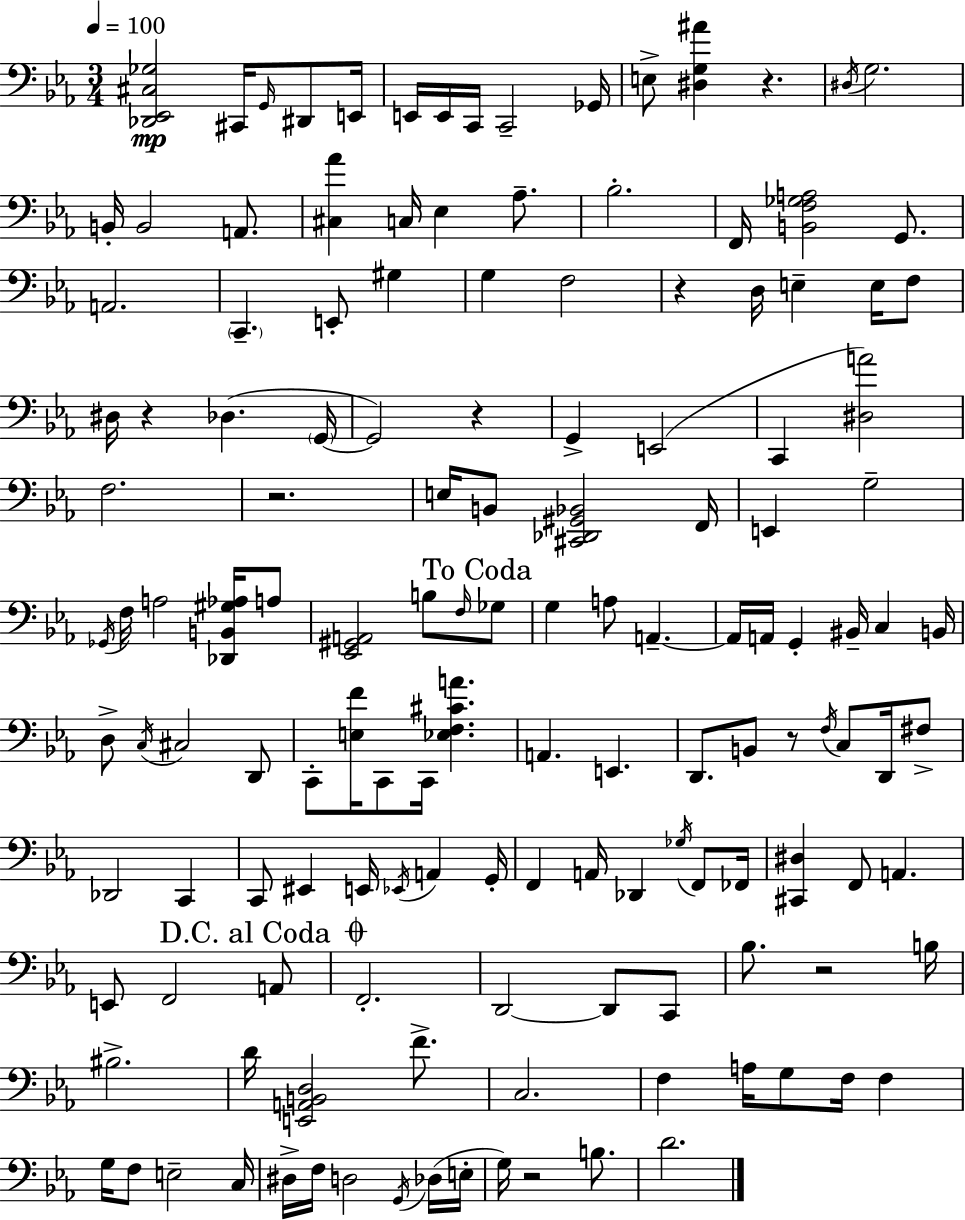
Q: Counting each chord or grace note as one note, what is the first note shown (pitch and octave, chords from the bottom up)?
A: [Db2,Eb2,C#3,Gb3]